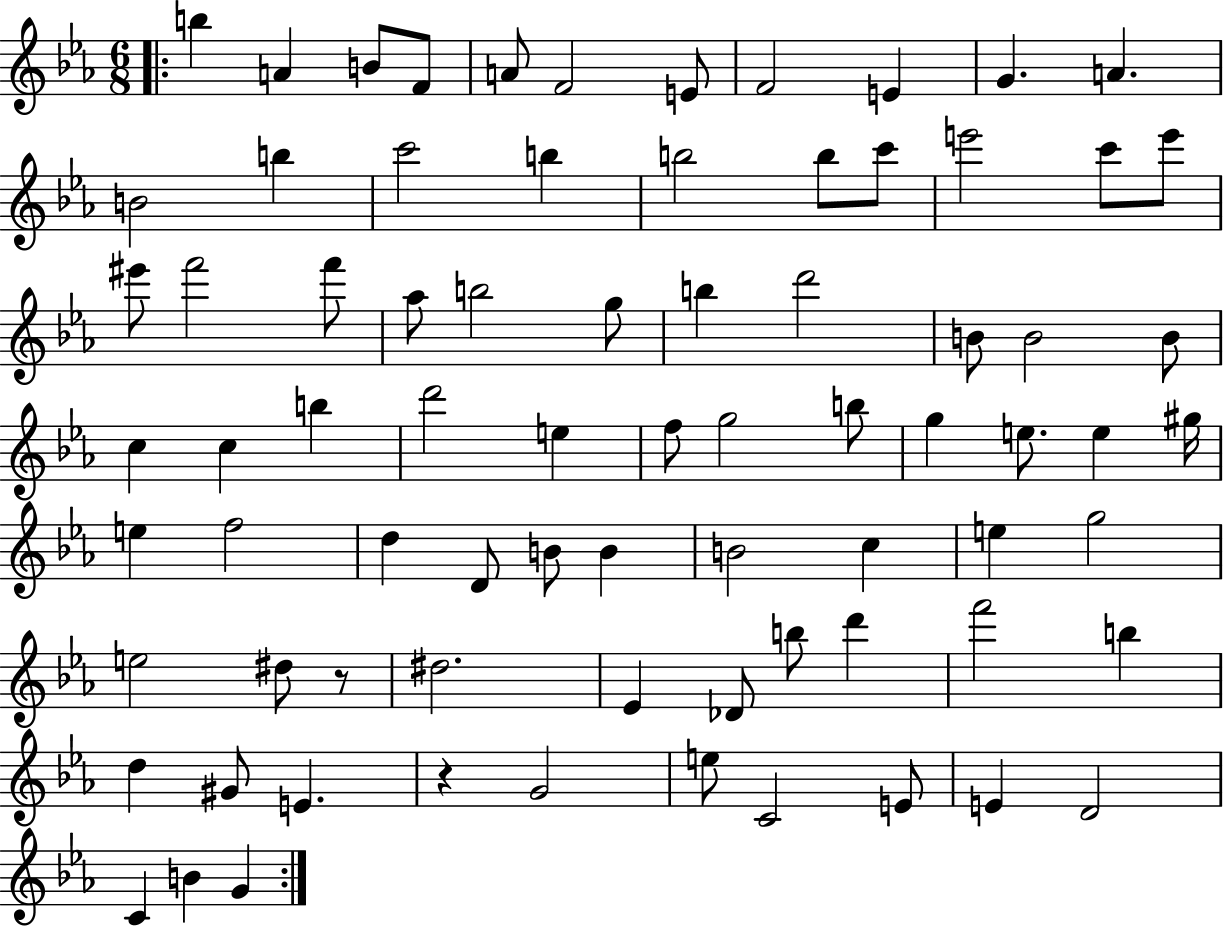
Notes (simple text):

B5/q A4/q B4/e F4/e A4/e F4/h E4/e F4/h E4/q G4/q. A4/q. B4/h B5/q C6/h B5/q B5/h B5/e C6/e E6/h C6/e E6/e E#6/e F6/h F6/e Ab5/e B5/h G5/e B5/q D6/h B4/e B4/h B4/e C5/q C5/q B5/q D6/h E5/q F5/e G5/h B5/e G5/q E5/e. E5/q G#5/s E5/q F5/h D5/q D4/e B4/e B4/q B4/h C5/q E5/q G5/h E5/h D#5/e R/e D#5/h. Eb4/q Db4/e B5/e D6/q F6/h B5/q D5/q G#4/e E4/q. R/q G4/h E5/e C4/h E4/e E4/q D4/h C4/q B4/q G4/q